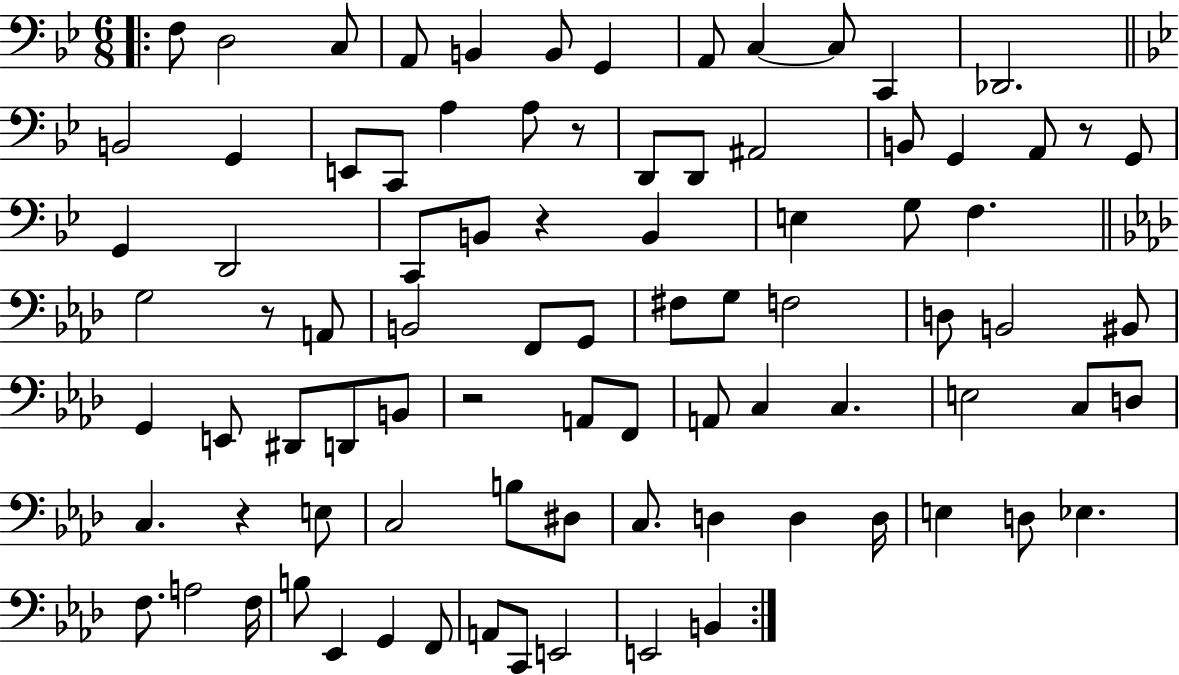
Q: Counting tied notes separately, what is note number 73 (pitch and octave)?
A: B3